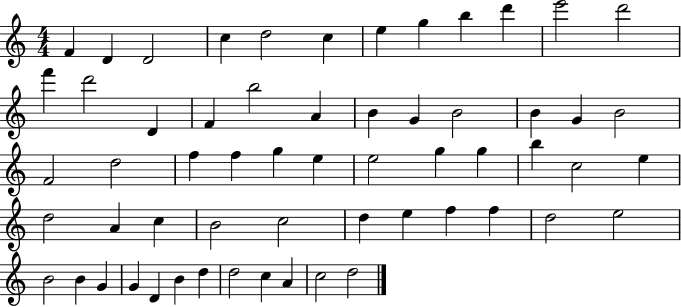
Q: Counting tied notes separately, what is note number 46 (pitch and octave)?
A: D5